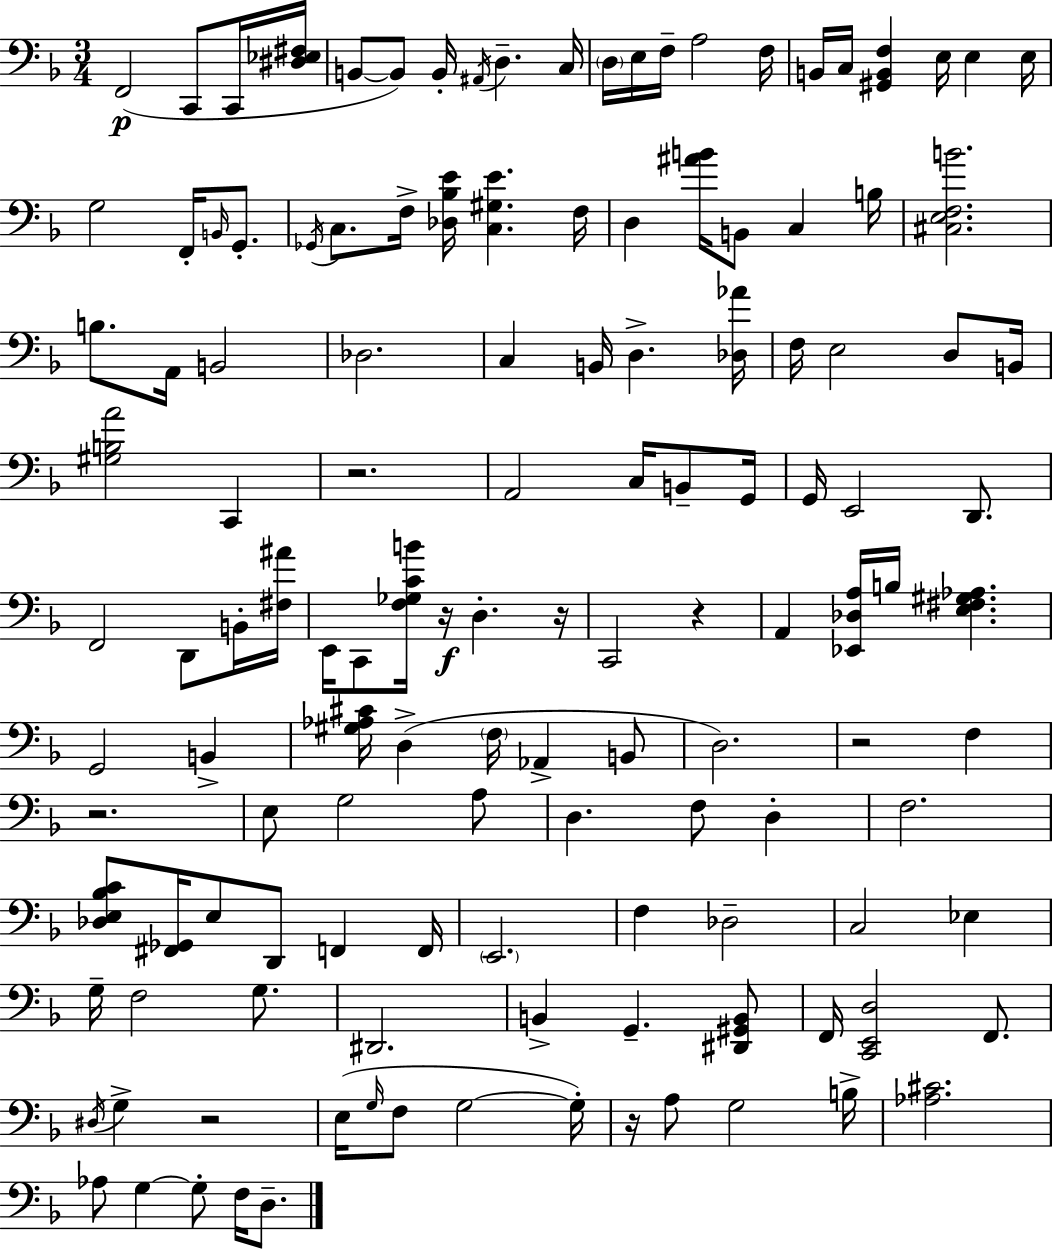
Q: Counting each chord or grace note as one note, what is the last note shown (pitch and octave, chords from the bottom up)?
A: D3